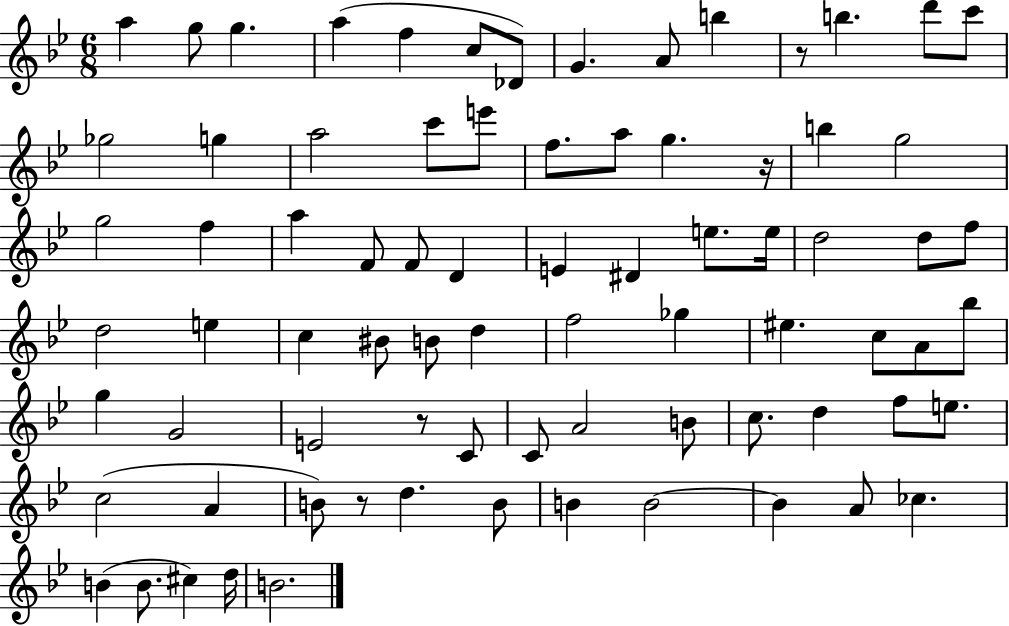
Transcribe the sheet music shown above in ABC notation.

X:1
T:
M:6/8
L:1/8
K:Bb
a2 g g3 | (a2 f2 c _D) | G3 A =b2 | z =b3 d' c' |
_g4 =g2 | a4 c' =e' | f3/2 a g3 z/2 | =b2 g4 |
g4 f2 | a2 F F D2 | =E2 ^D2 =e3/2 =e/2 | d4 d f |
d4 =e2 | c2 ^B =B d2 | f4 _g2 | ^e3 c A b |
g2 G4 | =E4 z C | C A4 =B | c3/2 d2 f =e3/2 |
(c4 A2 | =B) z d3 =B | =B2 =B4- | =B2 A _c3 |
(=B2 =B3/2 ^c2) d/2 | =B6 |]